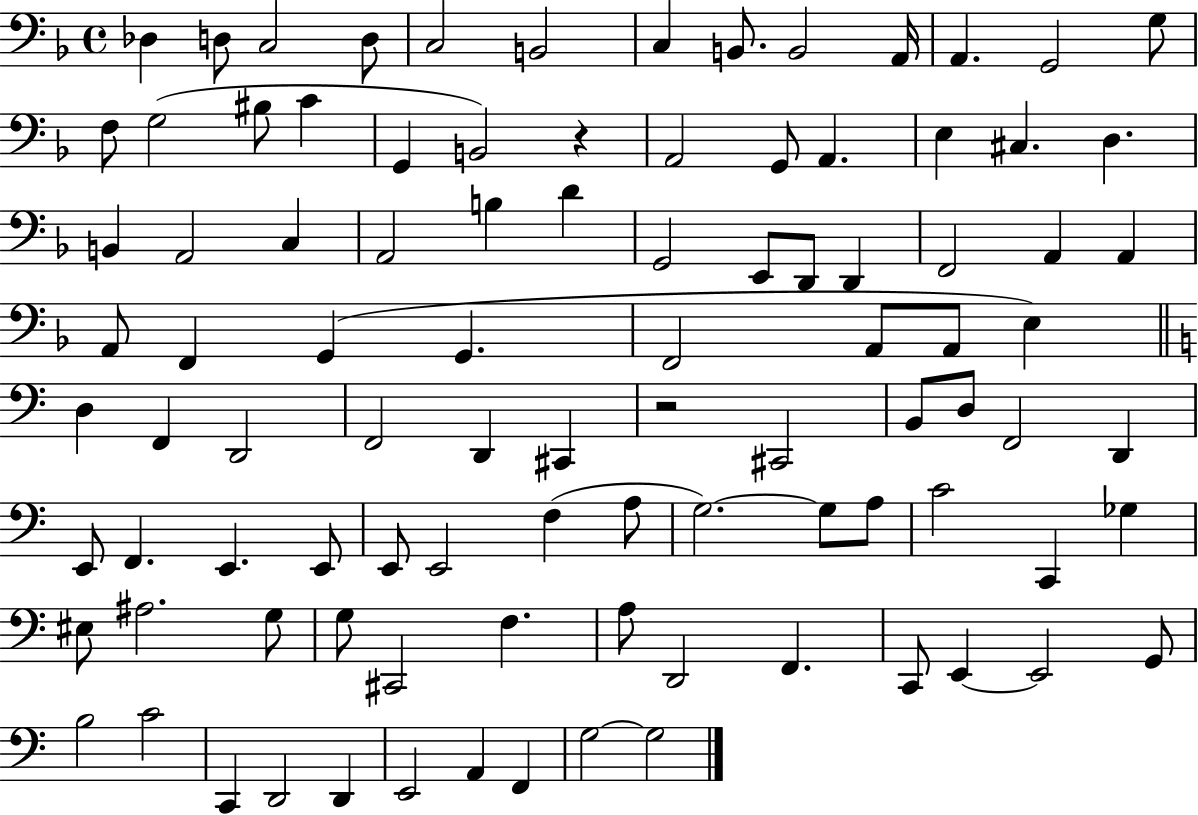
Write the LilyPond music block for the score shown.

{
  \clef bass
  \time 4/4
  \defaultTimeSignature
  \key f \major
  des4 d8 c2 d8 | c2 b,2 | c4 b,8. b,2 a,16 | a,4. g,2 g8 | \break f8 g2( bis8 c'4 | g,4 b,2) r4 | a,2 g,8 a,4. | e4 cis4. d4. | \break b,4 a,2 c4 | a,2 b4 d'4 | g,2 e,8 d,8 d,4 | f,2 a,4 a,4 | \break a,8 f,4 g,4( g,4. | f,2 a,8 a,8 e4) | \bar "||" \break \key c \major d4 f,4 d,2 | f,2 d,4 cis,4 | r2 cis,2 | b,8 d8 f,2 d,4 | \break e,8 f,4. e,4. e,8 | e,8 e,2 f4( a8 | g2.~) g8 a8 | c'2 c,4 ges4 | \break eis8 ais2. g8 | g8 cis,2 f4. | a8 d,2 f,4. | c,8 e,4~ e,2 g,8 | \break b2 c'2 | c,4 d,2 d,4 | e,2 a,4 f,4 | g2~ g2 | \break \bar "|."
}